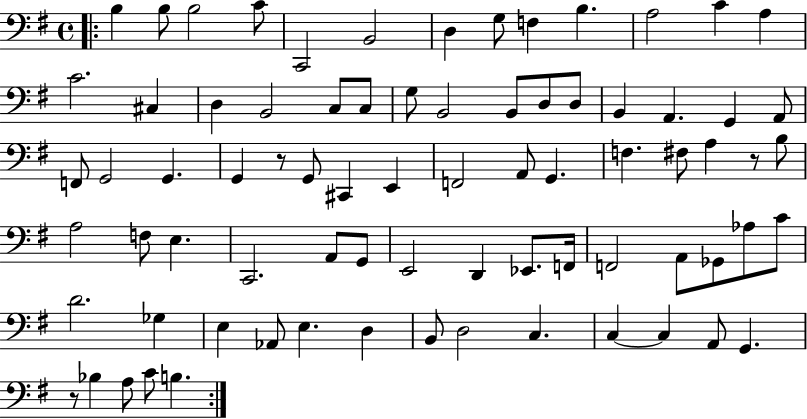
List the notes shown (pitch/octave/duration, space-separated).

B3/q B3/e B3/h C4/e C2/h B2/h D3/q G3/e F3/q B3/q. A3/h C4/q A3/q C4/h. C#3/q D3/q B2/h C3/e C3/e G3/e B2/h B2/e D3/e D3/e B2/q A2/q. G2/q A2/e F2/e G2/h G2/q. G2/q R/e G2/e C#2/q E2/q F2/h A2/e G2/q. F3/q. F#3/e A3/q R/e B3/e A3/h F3/e E3/q. C2/h. A2/e G2/e E2/h D2/q Eb2/e. F2/s F2/h A2/e Gb2/e Ab3/e C4/e D4/h. Gb3/q E3/q Ab2/e E3/q. D3/q B2/e D3/h C3/q. C3/q C3/q A2/e G2/q. R/e Bb3/q A3/e C4/e B3/q.